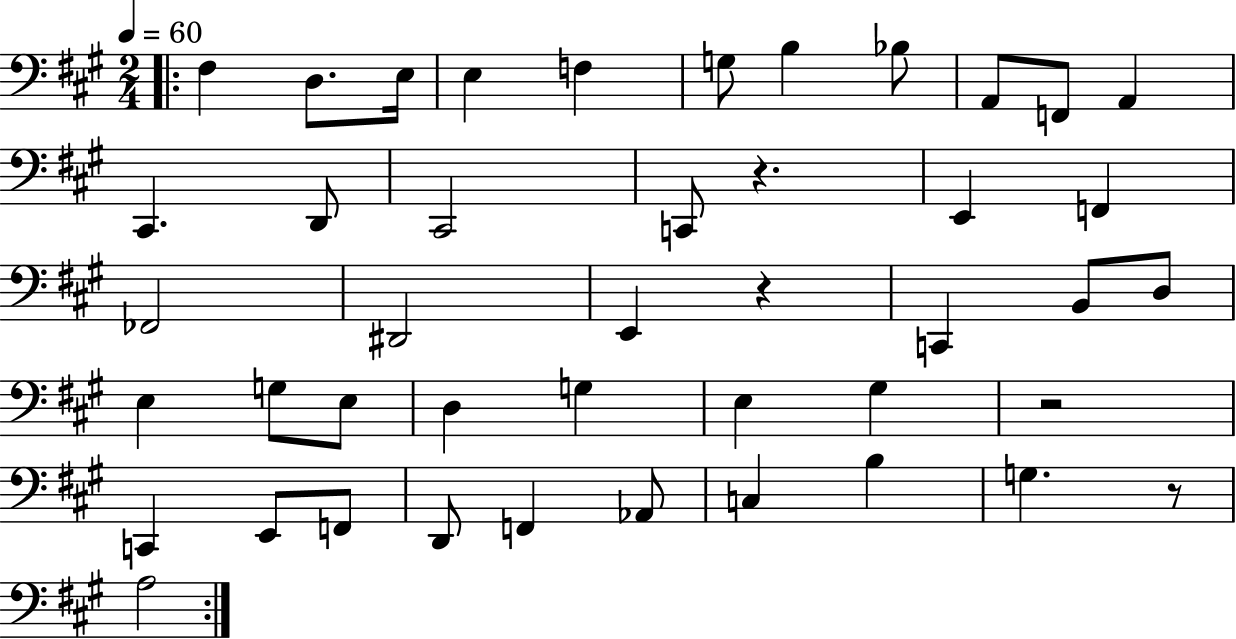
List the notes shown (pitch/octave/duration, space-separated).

F#3/q D3/e. E3/s E3/q F3/q G3/e B3/q Bb3/e A2/e F2/e A2/q C#2/q. D2/e C#2/h C2/e R/q. E2/q F2/q Fb2/h D#2/h E2/q R/q C2/q B2/e D3/e E3/q G3/e E3/e D3/q G3/q E3/q G#3/q R/h C2/q E2/e F2/e D2/e F2/q Ab2/e C3/q B3/q G3/q. R/e A3/h